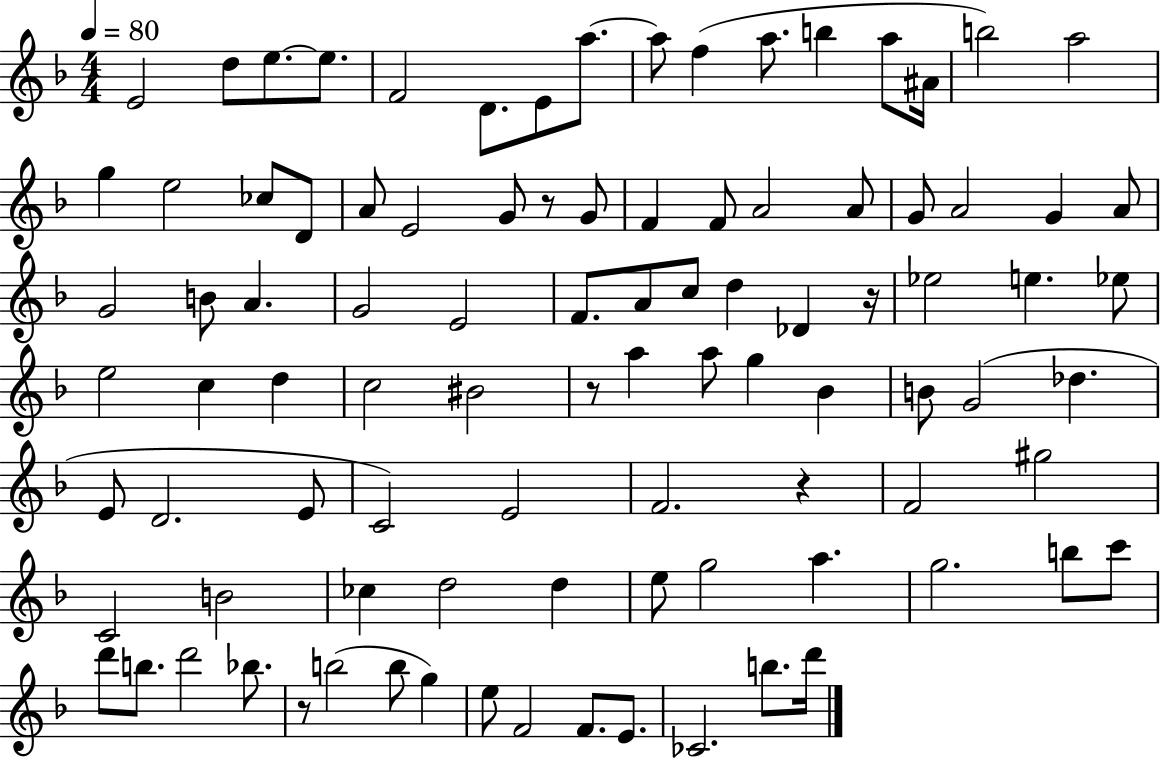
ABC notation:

X:1
T:
M:4/4
L:1/8
Q:1/4=80
K:F
E4 d e3/2- e3/2 | F4 D3/2 E a3/2- | a (f2 a3/2 =b2 a ^A/2 | =b4) a4 |
g2 e4 _c D | A E4 G z G | F2 F A4 A | G A4 G2 A |
G4 =B A3 | G4 E4 | F3/2 A c d2 _D2 z/2 | _e4 =e3 _e |
e4 c2 d2 | c4 ^B4 | z a2 a g2 B2 | =B (G4 _d3 |
E D6 E | C4) E4 | F6 z2 | F4 ^g4 |
C4 =B4 | _c2 d4 d2 | e g4 a3 | g6 =b c' |
d' =b3/2 d'4 _b3/2 | z (=b4 =b g2) | e F4 F3/2 E3/2 | _C6 =b3/2 d'/2 |]